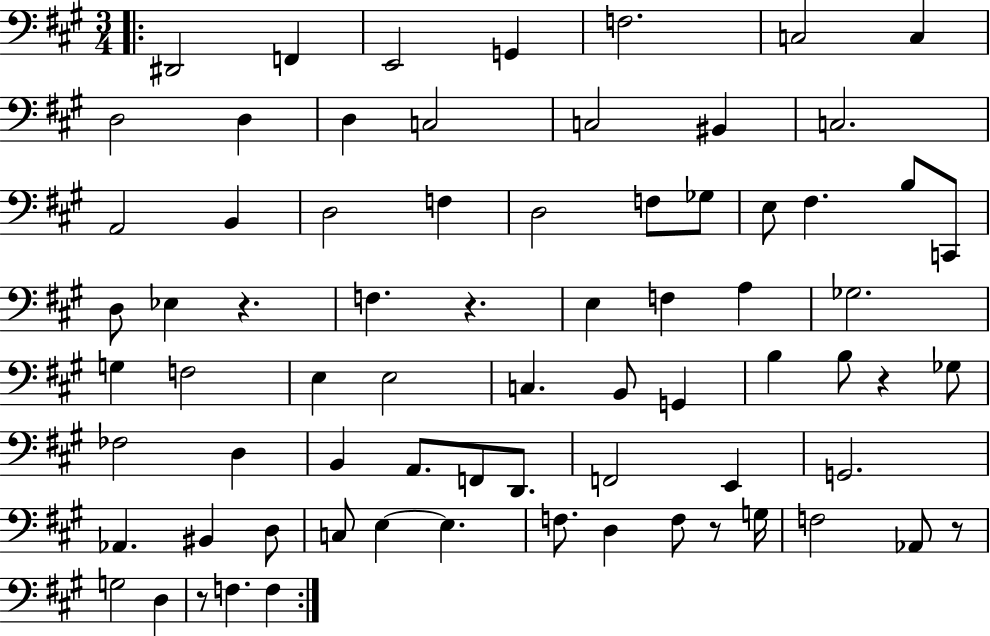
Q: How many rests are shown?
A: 6